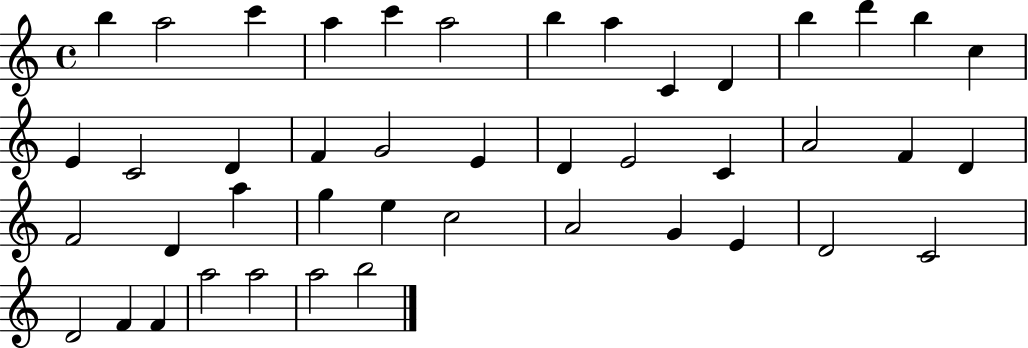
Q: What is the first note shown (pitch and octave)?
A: B5